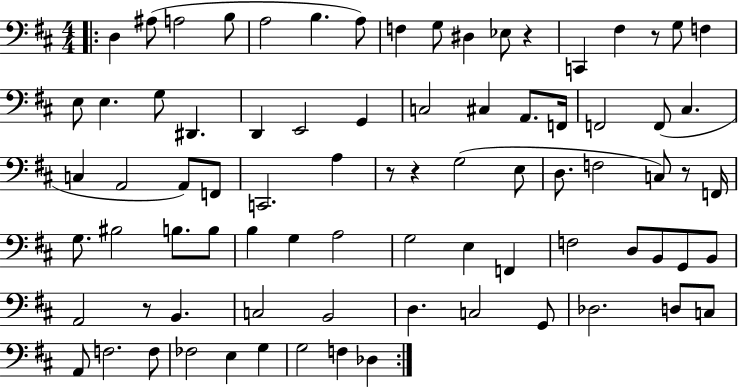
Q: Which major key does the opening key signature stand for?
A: D major